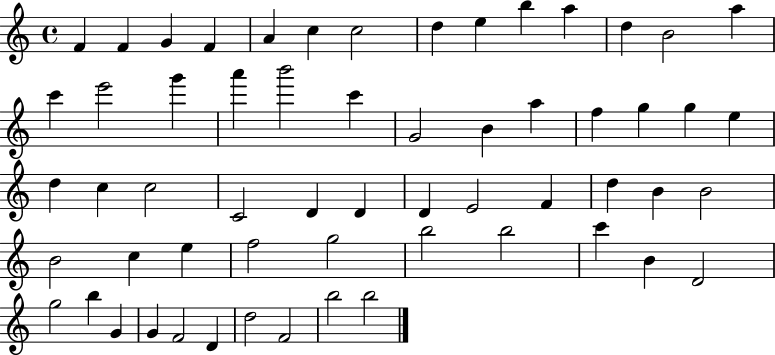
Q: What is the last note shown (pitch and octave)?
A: B5